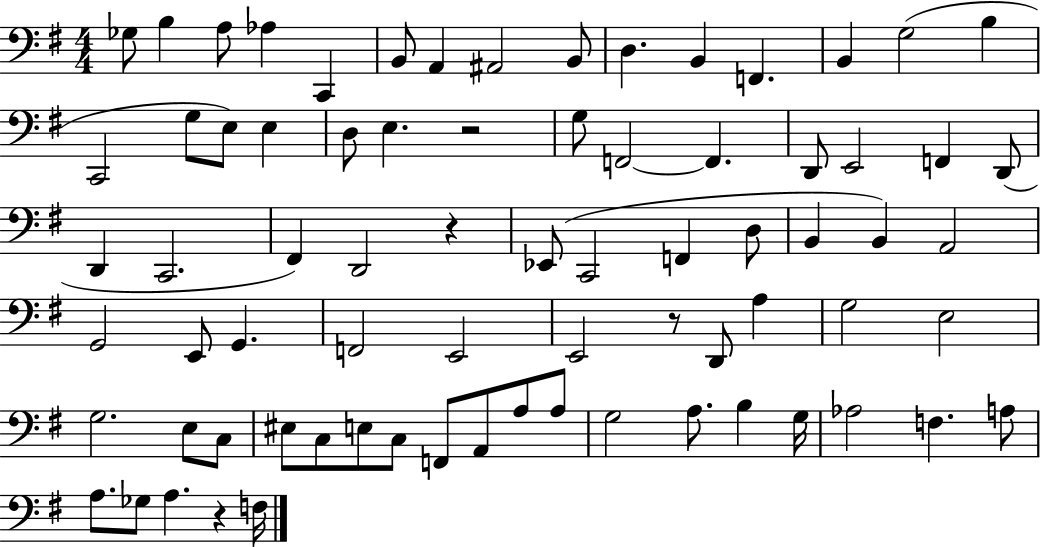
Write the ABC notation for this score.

X:1
T:
M:4/4
L:1/8
K:G clef=bass
_G, B,2 A, _A,2 C,,2 | B,, A,,2 ^A,,4 B,, | D,3 B,,2 =F,,3 | B,,2 (G,4 B,2 |
C,,4 G, E,) E,2 | D, E,3 z4 | G, =F,,4- =F,,3 | D,, E,,4 =F,,2 (D,, |
D,,2 C,,6 | F,,2) D,,4 z2 | (_E,, C,,4 =F,,2 D, | B,,2 B,,2) A,,4 |
G,,4 E,, G,,3 | =F,,4 E,,4 | E,,4 z D,, A,2 | G,4 E,4 |
G,6 E, C, | ^E, C, =E, C, =F,, A,, A, A, | G,4 A,3/2 B,2 G,/2 | _A,4 =F,3 =A, |
A,3/2 _G, A,3 z2 =F,/2 |]